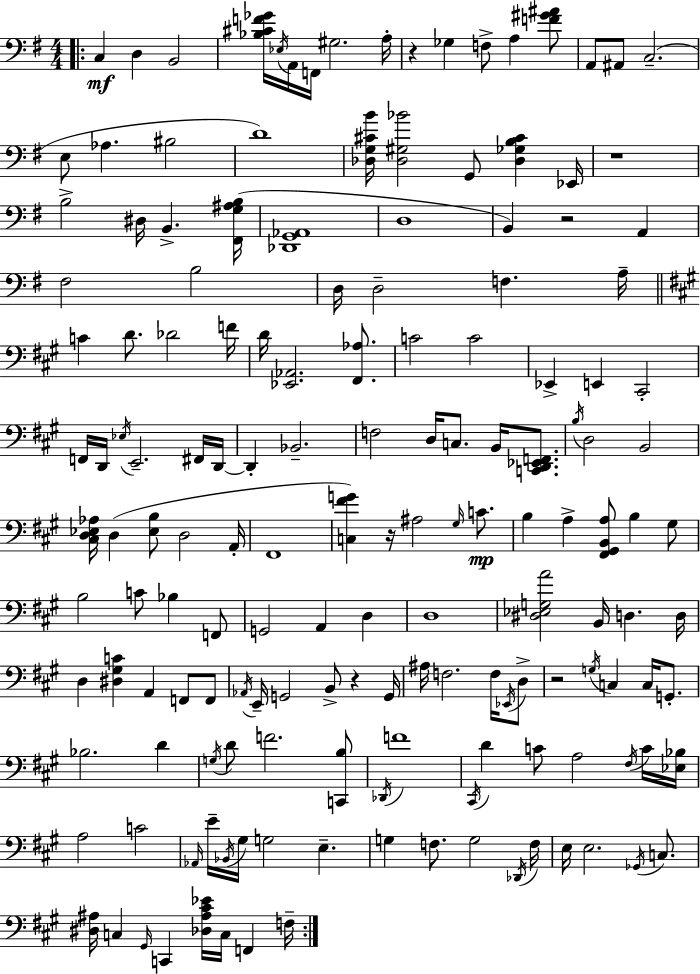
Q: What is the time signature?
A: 4/4